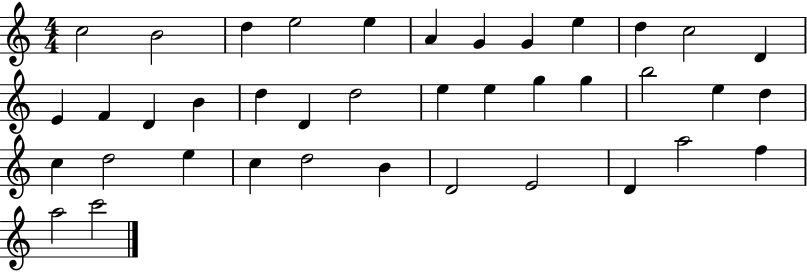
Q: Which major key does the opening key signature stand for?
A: C major